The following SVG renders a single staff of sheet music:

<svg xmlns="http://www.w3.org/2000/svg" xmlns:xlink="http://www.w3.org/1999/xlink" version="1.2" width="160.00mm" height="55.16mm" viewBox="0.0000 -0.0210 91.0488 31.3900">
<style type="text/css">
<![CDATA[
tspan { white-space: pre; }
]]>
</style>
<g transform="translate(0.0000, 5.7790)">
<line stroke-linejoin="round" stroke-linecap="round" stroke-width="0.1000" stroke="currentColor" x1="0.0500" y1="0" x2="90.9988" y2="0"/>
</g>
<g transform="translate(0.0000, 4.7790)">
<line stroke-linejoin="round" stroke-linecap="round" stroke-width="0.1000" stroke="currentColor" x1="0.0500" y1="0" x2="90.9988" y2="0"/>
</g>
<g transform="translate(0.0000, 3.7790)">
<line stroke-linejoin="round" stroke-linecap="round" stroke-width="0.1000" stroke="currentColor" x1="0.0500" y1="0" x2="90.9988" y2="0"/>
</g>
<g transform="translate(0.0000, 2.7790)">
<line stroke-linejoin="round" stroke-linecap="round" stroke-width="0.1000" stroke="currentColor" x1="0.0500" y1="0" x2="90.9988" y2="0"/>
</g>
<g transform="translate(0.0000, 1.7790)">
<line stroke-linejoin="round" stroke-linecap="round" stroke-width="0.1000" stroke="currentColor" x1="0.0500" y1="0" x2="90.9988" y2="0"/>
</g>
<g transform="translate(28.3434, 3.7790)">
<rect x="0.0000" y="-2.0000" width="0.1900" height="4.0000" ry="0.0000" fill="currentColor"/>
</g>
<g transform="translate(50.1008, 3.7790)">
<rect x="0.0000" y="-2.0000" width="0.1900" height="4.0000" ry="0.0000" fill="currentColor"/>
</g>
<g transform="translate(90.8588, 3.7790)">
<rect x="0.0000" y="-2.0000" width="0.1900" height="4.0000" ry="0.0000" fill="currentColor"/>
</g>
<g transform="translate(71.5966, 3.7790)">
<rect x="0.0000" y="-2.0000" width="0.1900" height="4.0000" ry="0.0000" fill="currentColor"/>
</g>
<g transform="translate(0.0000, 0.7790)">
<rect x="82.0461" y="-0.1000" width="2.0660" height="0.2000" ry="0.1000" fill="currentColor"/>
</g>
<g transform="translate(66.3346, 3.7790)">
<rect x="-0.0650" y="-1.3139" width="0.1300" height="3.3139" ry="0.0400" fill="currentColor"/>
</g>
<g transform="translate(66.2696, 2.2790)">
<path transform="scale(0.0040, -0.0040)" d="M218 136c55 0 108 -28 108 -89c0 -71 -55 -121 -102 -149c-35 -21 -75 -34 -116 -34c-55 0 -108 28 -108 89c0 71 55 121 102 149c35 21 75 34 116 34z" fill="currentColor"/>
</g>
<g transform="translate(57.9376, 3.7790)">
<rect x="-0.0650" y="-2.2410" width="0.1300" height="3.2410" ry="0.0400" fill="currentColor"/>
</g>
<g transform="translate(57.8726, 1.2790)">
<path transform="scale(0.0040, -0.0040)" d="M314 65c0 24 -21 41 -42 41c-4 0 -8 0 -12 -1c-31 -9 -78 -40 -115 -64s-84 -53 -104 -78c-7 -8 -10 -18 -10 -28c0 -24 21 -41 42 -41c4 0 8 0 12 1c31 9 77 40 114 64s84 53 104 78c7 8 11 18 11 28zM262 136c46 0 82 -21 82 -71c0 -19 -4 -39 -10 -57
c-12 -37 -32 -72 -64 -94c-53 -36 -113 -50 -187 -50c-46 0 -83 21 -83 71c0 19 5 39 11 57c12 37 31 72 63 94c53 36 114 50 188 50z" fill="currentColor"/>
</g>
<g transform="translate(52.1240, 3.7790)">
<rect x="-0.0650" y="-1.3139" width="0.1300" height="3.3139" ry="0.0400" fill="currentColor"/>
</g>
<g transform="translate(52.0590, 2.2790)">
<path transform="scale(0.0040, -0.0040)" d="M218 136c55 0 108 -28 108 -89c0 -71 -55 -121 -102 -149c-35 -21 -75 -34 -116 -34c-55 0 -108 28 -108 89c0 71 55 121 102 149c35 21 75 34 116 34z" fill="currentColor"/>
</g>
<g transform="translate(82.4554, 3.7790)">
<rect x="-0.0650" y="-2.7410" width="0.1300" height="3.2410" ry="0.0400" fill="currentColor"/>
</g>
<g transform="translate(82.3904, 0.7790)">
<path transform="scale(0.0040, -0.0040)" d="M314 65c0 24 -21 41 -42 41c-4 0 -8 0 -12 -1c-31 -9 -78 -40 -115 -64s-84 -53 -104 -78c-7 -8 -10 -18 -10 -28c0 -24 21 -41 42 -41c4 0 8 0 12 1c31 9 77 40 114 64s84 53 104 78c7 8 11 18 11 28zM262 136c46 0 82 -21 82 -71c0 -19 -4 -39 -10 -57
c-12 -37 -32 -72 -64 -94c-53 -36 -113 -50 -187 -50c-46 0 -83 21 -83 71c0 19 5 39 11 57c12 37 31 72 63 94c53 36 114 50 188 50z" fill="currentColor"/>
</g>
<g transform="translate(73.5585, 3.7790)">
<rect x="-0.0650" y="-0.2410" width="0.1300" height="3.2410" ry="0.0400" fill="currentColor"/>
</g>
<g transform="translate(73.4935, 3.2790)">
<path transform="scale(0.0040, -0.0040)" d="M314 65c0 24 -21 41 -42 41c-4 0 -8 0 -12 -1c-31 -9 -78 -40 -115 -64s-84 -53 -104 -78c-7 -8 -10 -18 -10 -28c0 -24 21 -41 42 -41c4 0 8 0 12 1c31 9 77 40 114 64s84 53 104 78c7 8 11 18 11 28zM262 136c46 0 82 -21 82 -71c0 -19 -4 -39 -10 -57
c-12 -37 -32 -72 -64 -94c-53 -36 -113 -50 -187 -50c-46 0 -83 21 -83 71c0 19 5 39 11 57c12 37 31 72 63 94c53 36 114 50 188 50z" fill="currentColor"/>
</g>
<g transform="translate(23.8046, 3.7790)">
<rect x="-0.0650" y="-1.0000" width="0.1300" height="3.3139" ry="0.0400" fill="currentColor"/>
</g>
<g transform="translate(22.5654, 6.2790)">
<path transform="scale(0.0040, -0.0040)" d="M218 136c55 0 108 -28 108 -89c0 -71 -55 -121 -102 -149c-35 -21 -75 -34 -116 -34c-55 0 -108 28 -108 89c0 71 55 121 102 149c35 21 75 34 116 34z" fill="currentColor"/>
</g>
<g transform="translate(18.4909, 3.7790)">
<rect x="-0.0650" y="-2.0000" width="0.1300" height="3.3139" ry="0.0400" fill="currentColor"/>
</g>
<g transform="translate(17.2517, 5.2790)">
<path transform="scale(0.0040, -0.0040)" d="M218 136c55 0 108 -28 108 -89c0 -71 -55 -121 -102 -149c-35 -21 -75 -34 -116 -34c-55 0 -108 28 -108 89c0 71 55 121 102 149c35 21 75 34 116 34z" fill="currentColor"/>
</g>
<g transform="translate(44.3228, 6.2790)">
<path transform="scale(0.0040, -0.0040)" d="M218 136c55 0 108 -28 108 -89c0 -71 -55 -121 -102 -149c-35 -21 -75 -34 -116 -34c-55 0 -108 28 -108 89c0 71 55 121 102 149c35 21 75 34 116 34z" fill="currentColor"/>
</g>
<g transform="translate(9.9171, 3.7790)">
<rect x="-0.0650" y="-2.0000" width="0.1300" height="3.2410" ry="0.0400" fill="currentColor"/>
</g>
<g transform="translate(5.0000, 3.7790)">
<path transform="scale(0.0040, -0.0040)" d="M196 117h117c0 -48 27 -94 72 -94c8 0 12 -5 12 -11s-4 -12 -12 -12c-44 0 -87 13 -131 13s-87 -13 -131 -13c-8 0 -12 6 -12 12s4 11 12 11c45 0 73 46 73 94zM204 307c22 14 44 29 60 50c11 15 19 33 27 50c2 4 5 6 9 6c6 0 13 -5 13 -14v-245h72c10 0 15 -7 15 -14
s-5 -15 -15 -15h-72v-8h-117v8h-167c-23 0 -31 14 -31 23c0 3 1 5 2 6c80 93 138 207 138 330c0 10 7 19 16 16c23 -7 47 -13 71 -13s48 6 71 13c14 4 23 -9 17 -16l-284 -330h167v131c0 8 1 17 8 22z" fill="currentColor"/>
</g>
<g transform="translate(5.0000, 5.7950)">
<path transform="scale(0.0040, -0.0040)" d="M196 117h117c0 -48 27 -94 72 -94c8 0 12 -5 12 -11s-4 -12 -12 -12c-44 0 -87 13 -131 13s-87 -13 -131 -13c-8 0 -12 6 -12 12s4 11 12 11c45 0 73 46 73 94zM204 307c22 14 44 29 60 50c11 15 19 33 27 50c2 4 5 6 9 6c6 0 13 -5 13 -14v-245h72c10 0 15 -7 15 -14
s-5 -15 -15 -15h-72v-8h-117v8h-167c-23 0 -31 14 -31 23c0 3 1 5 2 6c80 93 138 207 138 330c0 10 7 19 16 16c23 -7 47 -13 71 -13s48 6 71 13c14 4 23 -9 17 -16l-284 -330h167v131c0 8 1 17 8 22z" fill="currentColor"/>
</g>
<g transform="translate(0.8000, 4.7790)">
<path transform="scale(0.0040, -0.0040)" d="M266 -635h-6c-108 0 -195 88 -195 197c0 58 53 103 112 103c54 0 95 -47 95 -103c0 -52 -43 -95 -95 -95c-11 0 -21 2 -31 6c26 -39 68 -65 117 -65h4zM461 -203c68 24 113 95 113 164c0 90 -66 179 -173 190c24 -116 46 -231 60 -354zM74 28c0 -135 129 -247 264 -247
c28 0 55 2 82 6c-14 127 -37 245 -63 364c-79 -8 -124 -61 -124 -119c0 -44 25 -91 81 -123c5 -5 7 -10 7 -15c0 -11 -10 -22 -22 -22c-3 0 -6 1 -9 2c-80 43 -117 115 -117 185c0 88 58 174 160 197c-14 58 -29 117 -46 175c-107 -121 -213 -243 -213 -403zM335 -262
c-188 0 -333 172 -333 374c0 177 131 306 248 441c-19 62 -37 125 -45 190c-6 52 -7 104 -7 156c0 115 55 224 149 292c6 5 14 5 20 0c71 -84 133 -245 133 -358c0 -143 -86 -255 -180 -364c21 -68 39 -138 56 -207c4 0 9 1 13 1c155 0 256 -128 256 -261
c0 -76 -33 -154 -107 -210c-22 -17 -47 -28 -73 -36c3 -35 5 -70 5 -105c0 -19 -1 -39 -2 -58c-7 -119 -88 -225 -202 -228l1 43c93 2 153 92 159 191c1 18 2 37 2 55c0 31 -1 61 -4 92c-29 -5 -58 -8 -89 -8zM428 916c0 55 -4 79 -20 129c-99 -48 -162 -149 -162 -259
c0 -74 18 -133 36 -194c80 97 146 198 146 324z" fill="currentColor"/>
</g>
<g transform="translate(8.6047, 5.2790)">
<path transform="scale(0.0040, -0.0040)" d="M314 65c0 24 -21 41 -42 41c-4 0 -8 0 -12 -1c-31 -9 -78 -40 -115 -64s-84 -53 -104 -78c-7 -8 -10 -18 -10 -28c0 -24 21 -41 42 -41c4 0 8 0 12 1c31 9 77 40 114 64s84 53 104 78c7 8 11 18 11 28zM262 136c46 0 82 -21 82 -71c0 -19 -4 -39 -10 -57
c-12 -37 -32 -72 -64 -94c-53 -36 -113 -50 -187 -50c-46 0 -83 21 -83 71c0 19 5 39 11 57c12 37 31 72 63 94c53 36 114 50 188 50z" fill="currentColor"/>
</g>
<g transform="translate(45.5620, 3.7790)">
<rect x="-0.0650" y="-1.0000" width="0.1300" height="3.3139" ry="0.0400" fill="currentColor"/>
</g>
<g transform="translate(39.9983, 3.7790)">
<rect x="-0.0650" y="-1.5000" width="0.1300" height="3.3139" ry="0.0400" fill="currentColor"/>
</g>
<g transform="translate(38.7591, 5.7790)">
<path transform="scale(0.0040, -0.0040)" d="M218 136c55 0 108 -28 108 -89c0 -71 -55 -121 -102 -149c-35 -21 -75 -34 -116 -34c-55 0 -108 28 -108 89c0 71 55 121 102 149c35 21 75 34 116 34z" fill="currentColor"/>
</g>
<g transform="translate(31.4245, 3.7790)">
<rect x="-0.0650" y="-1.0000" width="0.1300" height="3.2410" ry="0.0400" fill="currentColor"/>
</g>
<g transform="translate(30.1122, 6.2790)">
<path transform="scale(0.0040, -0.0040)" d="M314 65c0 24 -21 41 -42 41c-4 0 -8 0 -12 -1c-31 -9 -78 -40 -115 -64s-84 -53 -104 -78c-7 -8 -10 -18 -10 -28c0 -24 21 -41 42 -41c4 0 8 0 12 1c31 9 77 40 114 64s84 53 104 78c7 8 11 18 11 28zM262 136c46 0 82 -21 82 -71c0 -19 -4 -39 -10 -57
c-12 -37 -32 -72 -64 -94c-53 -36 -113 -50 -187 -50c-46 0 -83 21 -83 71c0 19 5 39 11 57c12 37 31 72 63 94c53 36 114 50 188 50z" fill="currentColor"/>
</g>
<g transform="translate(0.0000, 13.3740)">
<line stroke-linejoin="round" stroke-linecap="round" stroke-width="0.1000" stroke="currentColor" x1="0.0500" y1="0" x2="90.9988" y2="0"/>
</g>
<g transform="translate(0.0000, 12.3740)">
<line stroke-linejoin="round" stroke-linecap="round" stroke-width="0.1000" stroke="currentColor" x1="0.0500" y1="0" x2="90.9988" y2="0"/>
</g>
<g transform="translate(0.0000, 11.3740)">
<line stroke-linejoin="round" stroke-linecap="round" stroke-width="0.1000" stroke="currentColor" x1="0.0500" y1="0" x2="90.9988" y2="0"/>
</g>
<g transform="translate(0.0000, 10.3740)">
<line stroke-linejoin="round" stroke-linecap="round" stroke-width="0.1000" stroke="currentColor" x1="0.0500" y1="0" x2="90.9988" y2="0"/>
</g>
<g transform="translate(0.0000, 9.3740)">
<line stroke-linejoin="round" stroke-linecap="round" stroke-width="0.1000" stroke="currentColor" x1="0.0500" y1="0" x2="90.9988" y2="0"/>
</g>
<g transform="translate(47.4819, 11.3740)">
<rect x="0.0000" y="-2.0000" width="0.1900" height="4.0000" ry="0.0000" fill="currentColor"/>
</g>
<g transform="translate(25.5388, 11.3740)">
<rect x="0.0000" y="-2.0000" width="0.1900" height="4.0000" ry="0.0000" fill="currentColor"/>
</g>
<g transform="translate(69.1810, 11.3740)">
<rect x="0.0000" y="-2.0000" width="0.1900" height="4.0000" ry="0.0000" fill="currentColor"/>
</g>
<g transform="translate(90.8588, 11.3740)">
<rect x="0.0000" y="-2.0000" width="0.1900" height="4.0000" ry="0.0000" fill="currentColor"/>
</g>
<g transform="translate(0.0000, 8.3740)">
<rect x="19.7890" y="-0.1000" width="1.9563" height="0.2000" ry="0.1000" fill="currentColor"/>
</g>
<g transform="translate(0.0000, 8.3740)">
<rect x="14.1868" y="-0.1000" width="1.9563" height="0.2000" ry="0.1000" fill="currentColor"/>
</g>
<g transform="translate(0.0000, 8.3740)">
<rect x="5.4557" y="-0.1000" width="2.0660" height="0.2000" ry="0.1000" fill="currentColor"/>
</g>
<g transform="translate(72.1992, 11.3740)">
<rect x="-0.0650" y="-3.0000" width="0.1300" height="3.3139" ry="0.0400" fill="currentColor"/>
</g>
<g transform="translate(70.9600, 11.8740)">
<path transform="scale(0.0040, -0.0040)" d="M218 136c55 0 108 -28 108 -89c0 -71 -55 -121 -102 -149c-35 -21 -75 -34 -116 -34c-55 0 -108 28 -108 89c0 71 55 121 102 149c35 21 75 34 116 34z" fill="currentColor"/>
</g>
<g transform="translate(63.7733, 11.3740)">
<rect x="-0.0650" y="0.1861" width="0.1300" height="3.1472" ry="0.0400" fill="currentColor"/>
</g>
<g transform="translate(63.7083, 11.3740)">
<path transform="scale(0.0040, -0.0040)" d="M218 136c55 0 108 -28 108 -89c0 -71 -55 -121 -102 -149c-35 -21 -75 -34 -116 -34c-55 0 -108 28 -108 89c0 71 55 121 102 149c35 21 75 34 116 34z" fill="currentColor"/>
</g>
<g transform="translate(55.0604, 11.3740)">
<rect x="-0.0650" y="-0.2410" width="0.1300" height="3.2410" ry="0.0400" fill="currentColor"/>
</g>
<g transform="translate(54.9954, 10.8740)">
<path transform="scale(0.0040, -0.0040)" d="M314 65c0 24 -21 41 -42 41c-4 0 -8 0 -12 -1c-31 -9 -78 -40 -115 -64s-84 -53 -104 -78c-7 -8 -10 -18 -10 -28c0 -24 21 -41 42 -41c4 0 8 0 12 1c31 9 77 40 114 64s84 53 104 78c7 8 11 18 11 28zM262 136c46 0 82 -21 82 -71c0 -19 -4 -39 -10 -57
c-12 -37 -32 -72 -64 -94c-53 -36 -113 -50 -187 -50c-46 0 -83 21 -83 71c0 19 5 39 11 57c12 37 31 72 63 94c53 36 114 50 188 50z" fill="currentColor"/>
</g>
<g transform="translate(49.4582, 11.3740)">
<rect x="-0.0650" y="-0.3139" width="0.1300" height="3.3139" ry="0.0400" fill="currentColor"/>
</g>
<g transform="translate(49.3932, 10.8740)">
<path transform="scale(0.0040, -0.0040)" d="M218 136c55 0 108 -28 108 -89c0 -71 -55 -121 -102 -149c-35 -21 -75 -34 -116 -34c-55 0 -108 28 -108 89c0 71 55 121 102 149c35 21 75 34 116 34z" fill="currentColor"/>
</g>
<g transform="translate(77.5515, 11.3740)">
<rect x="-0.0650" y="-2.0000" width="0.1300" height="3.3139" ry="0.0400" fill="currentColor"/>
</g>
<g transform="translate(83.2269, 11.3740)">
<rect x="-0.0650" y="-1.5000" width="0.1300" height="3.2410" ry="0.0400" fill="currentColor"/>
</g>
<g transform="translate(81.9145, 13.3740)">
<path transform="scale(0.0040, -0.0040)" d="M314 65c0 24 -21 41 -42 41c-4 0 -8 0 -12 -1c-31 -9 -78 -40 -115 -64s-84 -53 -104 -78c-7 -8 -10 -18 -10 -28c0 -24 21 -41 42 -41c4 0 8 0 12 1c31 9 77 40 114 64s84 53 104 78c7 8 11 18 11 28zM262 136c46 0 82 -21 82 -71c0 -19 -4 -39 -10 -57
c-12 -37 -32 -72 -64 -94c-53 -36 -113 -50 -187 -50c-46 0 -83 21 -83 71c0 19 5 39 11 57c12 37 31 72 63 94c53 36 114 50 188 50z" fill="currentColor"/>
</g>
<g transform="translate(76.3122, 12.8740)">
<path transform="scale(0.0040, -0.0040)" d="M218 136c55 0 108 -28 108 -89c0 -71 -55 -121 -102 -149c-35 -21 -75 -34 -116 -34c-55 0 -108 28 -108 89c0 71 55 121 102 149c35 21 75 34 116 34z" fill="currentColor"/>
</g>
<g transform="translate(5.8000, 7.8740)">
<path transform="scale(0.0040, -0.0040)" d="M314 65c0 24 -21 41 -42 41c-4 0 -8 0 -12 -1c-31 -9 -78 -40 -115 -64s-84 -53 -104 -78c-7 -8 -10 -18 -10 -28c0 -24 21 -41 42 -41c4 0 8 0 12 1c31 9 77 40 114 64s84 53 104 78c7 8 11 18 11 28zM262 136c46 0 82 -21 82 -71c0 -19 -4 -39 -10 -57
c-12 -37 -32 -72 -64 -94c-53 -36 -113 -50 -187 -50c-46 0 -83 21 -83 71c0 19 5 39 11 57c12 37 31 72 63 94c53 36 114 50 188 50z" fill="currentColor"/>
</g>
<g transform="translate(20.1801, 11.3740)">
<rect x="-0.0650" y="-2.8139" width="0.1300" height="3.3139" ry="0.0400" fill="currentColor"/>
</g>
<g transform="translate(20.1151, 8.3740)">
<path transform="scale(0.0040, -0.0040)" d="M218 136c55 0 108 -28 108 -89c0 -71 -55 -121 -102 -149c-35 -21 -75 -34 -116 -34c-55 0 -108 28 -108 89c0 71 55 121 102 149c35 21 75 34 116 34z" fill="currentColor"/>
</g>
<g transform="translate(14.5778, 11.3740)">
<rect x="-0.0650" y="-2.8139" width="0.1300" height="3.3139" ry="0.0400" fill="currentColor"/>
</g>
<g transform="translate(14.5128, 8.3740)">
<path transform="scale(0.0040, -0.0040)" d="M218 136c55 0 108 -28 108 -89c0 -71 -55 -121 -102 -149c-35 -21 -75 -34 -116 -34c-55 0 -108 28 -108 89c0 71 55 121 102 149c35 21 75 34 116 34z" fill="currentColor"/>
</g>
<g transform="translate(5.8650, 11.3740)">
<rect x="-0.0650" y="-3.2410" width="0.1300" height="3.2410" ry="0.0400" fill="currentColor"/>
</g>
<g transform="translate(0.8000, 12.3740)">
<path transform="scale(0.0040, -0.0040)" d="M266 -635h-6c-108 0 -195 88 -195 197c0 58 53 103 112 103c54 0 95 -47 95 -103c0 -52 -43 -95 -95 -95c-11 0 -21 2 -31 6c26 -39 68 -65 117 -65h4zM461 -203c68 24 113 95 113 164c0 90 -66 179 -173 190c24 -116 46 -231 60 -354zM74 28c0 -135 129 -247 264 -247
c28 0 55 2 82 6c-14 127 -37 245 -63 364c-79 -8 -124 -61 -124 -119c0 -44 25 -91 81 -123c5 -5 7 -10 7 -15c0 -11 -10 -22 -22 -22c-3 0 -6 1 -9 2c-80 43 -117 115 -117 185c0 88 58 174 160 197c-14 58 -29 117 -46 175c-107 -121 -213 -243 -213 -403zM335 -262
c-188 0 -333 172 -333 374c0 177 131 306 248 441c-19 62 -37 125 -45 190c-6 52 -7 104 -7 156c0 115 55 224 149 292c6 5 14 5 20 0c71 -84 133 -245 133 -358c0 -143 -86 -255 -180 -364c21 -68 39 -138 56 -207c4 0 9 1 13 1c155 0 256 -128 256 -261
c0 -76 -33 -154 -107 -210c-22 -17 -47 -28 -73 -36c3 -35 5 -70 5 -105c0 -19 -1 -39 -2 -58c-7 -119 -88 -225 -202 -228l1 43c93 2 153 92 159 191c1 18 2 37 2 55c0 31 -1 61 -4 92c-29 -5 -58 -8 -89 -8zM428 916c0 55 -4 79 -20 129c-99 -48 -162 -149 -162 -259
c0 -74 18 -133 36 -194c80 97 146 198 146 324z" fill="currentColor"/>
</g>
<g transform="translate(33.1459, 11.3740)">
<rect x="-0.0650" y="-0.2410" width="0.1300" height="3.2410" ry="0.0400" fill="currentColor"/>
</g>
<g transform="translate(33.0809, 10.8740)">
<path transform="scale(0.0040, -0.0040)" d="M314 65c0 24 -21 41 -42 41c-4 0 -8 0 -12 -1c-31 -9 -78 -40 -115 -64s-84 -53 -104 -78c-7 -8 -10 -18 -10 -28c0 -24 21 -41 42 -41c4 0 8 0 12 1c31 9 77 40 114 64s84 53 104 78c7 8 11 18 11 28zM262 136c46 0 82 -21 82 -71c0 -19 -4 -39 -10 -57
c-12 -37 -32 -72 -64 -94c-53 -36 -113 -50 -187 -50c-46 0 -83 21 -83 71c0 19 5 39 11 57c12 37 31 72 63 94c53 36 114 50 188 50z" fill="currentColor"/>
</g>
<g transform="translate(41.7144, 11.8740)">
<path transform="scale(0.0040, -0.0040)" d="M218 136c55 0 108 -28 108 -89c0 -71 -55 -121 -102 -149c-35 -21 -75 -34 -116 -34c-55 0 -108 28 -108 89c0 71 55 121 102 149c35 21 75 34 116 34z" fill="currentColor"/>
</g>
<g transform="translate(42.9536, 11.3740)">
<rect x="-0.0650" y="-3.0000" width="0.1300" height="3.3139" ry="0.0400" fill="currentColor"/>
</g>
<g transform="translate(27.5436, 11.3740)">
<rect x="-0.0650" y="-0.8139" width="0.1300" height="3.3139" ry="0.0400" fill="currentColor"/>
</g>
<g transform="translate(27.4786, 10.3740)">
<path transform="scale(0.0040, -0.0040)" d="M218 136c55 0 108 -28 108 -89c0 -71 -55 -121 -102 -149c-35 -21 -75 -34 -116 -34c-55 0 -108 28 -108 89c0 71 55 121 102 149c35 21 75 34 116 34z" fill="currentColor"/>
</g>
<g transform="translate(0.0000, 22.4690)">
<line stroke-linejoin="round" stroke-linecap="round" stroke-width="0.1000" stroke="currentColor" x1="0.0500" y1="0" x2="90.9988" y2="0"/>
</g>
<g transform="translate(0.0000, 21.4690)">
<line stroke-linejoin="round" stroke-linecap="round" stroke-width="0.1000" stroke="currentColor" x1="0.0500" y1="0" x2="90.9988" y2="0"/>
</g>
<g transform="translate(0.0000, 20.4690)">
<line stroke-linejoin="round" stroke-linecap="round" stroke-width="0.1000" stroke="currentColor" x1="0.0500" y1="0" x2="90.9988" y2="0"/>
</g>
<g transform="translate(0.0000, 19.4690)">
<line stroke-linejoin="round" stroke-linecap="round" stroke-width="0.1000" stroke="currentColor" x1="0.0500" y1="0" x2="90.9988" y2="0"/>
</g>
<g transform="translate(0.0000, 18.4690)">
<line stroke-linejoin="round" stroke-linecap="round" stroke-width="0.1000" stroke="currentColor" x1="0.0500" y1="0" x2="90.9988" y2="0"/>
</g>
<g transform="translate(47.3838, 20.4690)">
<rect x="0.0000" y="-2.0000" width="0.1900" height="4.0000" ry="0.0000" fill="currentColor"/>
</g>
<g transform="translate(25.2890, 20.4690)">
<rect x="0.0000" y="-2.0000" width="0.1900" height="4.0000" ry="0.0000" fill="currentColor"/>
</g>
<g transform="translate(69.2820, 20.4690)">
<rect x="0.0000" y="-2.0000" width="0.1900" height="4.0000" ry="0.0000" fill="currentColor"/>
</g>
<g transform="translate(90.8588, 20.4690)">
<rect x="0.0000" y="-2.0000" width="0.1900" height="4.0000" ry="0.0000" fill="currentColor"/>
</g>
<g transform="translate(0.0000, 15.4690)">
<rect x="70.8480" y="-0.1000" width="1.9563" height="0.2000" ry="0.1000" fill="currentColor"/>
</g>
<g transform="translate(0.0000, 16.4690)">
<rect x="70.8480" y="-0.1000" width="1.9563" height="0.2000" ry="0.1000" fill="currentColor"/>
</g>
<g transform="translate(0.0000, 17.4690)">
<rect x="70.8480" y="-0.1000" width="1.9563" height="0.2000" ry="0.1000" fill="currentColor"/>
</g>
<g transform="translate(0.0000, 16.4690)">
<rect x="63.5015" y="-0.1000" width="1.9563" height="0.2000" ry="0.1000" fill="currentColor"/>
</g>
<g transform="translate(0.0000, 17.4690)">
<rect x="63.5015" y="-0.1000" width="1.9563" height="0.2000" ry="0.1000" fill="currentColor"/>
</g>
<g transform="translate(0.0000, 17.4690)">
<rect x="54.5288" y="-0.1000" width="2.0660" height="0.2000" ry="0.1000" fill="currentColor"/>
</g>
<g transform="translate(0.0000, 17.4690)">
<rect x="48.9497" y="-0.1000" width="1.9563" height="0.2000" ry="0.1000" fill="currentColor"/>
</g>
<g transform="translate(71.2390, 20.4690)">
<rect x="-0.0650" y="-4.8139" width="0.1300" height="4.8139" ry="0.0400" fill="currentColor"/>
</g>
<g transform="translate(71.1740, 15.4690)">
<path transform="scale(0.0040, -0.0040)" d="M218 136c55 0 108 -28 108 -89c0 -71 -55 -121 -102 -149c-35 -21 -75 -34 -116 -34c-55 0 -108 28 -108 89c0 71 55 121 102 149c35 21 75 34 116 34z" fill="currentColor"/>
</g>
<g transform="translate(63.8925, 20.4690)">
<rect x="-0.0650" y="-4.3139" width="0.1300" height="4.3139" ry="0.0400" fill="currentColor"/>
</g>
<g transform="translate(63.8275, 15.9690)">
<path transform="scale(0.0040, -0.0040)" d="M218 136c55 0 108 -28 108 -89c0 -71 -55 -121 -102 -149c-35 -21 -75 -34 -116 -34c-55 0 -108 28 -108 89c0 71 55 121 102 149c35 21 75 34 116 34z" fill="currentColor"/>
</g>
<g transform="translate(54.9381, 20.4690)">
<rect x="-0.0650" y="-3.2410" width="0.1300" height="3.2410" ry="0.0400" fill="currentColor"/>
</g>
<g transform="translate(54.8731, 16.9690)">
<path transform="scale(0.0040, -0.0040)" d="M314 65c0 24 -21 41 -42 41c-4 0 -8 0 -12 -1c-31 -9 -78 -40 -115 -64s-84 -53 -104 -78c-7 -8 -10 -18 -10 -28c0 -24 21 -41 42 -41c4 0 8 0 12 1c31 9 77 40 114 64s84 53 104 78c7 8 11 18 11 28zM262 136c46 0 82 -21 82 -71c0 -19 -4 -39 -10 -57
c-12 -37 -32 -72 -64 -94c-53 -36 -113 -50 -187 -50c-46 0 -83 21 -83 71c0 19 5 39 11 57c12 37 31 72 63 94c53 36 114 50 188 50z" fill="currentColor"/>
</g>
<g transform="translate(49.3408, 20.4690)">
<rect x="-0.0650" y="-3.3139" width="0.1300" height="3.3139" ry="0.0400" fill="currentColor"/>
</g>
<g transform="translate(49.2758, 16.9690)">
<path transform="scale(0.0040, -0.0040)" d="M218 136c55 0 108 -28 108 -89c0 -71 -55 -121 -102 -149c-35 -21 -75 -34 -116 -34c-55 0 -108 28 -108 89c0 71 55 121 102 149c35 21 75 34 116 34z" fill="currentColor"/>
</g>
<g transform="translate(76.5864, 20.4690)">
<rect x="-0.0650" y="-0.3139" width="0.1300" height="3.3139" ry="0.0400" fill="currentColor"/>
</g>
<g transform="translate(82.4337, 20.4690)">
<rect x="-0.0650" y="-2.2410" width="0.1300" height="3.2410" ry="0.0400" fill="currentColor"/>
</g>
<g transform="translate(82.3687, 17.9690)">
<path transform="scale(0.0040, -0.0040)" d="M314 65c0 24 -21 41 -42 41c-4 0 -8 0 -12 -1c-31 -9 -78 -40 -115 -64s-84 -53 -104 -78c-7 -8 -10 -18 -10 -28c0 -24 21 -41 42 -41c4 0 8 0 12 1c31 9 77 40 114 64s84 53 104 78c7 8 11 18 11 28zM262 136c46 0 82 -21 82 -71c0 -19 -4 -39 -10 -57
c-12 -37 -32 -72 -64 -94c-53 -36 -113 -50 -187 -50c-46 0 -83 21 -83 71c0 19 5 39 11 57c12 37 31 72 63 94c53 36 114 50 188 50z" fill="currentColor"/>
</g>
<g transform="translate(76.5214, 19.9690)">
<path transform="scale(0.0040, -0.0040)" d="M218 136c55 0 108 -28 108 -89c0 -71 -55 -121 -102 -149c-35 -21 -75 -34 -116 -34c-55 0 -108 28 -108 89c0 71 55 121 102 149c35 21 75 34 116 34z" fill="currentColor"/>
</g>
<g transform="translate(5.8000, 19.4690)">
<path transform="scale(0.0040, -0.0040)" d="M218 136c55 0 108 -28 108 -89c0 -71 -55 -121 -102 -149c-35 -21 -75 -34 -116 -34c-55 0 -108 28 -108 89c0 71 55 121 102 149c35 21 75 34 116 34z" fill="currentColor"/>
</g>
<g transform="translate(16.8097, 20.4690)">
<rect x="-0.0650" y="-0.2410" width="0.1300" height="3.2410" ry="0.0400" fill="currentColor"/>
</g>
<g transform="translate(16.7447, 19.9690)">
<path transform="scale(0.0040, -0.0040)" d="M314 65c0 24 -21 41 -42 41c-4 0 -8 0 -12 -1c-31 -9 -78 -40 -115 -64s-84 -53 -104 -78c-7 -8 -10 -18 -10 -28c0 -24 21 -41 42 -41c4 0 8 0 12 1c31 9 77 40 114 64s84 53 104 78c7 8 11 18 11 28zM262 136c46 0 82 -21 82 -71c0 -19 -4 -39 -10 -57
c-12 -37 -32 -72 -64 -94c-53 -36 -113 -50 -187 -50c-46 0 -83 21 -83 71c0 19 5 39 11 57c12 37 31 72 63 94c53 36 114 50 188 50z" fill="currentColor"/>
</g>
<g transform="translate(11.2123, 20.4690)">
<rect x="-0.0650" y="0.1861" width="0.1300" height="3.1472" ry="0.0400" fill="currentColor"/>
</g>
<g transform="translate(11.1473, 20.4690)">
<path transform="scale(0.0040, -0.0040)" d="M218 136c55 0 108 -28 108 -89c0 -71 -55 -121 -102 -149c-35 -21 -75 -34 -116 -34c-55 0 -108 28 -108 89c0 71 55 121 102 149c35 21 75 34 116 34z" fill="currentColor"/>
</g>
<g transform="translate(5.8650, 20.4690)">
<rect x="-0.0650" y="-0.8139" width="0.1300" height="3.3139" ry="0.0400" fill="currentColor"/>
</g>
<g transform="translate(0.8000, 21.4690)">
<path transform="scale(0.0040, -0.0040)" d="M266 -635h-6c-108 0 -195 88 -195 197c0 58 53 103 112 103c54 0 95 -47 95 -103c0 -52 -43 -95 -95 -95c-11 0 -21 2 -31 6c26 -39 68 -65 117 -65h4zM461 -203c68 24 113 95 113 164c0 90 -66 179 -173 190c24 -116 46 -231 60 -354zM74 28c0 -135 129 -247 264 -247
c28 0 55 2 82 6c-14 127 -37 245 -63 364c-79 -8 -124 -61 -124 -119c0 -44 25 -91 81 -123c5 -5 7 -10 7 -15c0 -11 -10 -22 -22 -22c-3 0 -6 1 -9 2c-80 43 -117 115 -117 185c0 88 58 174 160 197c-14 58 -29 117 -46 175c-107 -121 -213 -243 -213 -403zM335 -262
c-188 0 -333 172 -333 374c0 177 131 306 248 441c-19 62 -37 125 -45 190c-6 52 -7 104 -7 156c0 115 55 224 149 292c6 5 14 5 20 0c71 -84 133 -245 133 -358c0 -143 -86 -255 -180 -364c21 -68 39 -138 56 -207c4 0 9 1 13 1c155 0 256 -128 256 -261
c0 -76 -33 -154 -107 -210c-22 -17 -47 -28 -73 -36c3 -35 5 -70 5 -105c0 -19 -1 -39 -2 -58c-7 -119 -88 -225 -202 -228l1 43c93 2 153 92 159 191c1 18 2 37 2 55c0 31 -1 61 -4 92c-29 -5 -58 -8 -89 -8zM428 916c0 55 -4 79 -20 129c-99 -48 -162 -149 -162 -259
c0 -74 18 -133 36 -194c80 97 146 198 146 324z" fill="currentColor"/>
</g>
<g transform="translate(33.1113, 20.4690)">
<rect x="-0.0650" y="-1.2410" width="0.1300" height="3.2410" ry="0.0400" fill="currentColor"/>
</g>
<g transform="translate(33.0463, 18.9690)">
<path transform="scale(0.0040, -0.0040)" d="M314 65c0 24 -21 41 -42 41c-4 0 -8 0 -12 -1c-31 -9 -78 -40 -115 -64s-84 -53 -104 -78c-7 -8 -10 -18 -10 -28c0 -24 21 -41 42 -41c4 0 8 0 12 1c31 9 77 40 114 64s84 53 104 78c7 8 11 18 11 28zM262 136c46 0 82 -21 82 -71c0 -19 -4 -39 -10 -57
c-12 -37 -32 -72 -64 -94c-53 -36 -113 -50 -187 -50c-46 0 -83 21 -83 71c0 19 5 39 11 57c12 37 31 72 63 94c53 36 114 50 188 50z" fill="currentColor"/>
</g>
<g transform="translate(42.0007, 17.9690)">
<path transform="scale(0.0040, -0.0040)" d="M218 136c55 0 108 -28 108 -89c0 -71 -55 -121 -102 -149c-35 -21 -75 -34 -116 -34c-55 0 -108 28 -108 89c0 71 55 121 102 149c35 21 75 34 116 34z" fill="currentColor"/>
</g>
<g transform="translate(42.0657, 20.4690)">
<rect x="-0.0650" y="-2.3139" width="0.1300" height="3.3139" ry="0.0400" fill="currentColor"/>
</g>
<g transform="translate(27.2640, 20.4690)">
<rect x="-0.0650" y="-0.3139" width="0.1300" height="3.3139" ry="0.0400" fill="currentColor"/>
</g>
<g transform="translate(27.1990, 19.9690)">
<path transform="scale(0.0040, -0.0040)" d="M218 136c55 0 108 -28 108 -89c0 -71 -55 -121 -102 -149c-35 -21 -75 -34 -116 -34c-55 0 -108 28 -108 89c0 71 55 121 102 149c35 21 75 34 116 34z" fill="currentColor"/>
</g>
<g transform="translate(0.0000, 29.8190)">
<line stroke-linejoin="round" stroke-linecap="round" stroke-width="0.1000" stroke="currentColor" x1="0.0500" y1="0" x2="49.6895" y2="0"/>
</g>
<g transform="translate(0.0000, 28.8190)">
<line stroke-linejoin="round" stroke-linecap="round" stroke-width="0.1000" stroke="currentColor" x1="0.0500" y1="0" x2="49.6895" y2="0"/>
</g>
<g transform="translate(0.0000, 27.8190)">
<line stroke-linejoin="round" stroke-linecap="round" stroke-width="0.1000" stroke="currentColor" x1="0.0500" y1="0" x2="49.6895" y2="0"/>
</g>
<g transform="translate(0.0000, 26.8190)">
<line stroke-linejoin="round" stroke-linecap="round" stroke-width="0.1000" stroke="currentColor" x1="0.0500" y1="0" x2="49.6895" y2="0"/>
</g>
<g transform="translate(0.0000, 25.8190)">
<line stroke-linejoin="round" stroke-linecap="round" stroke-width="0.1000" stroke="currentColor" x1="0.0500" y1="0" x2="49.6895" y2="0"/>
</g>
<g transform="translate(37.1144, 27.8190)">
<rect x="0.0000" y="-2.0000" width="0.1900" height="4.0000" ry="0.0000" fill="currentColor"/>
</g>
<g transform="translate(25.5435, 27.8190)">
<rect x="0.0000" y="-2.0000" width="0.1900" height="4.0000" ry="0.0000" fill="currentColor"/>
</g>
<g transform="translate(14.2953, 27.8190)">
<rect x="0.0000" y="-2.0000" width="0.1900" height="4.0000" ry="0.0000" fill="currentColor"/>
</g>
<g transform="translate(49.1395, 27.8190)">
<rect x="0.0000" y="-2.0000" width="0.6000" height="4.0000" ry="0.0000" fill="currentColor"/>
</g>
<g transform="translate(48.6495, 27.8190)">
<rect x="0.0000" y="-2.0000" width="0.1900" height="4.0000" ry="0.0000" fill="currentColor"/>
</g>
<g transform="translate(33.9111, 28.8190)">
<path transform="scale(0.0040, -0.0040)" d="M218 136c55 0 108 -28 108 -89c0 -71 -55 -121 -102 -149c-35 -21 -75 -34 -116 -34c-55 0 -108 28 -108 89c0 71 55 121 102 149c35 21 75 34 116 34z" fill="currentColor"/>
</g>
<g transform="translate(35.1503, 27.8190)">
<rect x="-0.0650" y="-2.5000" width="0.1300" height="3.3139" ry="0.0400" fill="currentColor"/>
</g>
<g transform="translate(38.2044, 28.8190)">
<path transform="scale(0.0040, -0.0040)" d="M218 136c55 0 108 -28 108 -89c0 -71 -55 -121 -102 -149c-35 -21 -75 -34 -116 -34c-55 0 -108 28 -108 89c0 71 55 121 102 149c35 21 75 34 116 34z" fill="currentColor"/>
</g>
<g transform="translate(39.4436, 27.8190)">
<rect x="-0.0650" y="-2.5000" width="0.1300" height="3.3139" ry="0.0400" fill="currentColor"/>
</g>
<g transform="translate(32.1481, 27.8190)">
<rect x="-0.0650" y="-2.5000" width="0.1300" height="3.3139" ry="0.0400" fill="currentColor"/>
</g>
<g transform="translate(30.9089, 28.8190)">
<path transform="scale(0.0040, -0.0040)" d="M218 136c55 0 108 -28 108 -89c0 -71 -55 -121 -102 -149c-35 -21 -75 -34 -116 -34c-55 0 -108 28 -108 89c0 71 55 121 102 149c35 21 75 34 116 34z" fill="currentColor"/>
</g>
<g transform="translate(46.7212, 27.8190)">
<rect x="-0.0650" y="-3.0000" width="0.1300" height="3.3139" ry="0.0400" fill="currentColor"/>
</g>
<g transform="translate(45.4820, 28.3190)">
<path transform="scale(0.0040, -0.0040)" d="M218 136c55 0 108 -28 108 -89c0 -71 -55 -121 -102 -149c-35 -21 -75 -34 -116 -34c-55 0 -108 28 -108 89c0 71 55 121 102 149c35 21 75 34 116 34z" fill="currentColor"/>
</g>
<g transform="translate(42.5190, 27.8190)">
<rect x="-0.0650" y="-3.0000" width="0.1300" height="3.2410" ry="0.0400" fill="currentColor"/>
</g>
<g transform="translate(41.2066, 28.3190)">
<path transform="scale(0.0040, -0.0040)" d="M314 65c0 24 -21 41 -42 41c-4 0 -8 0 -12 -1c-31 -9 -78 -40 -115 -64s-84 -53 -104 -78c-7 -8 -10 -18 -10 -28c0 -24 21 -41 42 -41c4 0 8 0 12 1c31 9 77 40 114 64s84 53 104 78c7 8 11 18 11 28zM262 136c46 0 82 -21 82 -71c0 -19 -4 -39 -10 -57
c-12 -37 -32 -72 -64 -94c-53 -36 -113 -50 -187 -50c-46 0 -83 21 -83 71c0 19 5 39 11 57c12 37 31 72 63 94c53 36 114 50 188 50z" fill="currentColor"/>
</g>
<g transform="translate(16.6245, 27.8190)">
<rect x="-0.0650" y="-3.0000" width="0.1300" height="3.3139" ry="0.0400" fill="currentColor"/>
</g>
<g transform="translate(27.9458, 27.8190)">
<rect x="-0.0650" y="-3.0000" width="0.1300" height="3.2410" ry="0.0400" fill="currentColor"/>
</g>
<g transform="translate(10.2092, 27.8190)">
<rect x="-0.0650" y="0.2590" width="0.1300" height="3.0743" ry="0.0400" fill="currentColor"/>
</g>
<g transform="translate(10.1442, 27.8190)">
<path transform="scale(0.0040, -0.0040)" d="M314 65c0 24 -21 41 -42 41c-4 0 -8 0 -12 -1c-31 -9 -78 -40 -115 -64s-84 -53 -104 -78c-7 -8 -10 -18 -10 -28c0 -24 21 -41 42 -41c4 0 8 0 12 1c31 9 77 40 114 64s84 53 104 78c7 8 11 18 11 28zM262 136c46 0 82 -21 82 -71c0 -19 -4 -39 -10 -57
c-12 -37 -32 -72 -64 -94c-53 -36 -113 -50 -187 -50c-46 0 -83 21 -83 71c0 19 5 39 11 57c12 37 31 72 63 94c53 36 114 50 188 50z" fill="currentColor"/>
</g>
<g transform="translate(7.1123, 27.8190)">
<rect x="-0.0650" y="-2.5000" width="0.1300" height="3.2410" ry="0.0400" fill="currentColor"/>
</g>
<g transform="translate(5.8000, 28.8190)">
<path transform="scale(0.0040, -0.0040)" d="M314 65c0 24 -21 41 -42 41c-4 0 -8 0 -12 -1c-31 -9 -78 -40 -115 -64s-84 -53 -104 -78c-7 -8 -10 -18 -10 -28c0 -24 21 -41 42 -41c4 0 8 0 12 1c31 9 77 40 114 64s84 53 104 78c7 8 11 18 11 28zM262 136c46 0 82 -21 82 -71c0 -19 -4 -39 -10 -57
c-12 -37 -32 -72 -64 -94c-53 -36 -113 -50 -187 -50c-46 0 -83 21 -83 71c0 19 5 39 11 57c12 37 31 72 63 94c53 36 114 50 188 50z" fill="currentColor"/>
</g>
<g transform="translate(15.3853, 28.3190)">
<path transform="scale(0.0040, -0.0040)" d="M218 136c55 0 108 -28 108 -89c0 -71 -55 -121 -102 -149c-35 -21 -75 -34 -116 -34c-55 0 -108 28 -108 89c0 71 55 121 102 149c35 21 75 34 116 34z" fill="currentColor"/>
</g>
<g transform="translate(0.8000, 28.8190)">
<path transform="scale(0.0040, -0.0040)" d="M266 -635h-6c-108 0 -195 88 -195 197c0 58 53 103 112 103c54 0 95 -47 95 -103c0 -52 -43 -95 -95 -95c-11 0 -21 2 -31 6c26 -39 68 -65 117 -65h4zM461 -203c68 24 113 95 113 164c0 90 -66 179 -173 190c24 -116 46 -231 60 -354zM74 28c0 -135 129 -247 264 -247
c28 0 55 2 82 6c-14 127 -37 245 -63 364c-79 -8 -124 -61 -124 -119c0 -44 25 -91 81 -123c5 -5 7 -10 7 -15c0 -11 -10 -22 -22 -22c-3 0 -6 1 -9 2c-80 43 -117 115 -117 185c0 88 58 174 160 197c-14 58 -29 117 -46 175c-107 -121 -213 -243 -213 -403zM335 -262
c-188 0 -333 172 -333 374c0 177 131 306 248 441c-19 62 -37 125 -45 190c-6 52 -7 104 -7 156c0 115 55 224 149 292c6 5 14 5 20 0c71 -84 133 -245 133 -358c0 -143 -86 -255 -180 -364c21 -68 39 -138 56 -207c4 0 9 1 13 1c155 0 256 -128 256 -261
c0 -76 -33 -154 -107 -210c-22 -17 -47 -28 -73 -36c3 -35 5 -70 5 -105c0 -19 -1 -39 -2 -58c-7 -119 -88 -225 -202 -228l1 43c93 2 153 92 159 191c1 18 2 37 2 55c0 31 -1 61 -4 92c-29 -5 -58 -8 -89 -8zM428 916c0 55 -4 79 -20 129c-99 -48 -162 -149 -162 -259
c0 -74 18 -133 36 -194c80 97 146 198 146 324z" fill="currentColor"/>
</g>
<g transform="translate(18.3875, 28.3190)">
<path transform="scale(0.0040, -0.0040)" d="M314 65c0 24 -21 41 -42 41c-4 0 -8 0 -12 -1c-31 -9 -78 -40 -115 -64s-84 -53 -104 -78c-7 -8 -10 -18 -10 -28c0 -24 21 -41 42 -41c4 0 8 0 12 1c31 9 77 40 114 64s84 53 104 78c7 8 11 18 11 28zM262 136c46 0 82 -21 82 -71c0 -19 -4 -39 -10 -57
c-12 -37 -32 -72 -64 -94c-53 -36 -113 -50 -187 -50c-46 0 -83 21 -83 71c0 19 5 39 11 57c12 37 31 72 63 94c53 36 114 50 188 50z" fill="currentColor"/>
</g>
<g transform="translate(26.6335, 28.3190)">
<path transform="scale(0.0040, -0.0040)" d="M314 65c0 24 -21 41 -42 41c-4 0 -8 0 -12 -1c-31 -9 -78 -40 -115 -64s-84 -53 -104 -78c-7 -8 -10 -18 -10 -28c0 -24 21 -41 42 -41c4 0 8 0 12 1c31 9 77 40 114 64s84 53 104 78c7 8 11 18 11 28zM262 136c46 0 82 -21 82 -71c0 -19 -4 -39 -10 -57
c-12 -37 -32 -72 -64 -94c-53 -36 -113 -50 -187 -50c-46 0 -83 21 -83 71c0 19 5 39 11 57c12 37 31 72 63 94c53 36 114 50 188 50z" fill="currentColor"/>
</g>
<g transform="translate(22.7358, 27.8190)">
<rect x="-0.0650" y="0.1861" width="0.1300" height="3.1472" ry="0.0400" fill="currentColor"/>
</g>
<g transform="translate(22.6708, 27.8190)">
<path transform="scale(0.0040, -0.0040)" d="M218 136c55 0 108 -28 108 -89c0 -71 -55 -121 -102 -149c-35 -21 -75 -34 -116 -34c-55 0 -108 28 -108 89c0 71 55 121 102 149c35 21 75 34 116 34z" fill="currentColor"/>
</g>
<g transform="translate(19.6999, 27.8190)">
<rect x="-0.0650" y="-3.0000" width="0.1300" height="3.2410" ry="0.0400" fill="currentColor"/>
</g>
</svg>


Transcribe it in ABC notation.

X:1
T:
M:4/4
L:1/8
K:C
F4 F2 D2 | D4 E2 D2 | e2 g4 e2 | c4 a4 |
b4 a2 a2 | d2 c4 A2 | c2 c4 B2 | A2 F2 E4 |
d2 B2 c4 | c2 e4 g2 | b2 b4 d'2 | e'2 c2 g4 |
G4 B4 | A2 A4 B2 | A4 G2 G2 | G2 A4 A2 |]